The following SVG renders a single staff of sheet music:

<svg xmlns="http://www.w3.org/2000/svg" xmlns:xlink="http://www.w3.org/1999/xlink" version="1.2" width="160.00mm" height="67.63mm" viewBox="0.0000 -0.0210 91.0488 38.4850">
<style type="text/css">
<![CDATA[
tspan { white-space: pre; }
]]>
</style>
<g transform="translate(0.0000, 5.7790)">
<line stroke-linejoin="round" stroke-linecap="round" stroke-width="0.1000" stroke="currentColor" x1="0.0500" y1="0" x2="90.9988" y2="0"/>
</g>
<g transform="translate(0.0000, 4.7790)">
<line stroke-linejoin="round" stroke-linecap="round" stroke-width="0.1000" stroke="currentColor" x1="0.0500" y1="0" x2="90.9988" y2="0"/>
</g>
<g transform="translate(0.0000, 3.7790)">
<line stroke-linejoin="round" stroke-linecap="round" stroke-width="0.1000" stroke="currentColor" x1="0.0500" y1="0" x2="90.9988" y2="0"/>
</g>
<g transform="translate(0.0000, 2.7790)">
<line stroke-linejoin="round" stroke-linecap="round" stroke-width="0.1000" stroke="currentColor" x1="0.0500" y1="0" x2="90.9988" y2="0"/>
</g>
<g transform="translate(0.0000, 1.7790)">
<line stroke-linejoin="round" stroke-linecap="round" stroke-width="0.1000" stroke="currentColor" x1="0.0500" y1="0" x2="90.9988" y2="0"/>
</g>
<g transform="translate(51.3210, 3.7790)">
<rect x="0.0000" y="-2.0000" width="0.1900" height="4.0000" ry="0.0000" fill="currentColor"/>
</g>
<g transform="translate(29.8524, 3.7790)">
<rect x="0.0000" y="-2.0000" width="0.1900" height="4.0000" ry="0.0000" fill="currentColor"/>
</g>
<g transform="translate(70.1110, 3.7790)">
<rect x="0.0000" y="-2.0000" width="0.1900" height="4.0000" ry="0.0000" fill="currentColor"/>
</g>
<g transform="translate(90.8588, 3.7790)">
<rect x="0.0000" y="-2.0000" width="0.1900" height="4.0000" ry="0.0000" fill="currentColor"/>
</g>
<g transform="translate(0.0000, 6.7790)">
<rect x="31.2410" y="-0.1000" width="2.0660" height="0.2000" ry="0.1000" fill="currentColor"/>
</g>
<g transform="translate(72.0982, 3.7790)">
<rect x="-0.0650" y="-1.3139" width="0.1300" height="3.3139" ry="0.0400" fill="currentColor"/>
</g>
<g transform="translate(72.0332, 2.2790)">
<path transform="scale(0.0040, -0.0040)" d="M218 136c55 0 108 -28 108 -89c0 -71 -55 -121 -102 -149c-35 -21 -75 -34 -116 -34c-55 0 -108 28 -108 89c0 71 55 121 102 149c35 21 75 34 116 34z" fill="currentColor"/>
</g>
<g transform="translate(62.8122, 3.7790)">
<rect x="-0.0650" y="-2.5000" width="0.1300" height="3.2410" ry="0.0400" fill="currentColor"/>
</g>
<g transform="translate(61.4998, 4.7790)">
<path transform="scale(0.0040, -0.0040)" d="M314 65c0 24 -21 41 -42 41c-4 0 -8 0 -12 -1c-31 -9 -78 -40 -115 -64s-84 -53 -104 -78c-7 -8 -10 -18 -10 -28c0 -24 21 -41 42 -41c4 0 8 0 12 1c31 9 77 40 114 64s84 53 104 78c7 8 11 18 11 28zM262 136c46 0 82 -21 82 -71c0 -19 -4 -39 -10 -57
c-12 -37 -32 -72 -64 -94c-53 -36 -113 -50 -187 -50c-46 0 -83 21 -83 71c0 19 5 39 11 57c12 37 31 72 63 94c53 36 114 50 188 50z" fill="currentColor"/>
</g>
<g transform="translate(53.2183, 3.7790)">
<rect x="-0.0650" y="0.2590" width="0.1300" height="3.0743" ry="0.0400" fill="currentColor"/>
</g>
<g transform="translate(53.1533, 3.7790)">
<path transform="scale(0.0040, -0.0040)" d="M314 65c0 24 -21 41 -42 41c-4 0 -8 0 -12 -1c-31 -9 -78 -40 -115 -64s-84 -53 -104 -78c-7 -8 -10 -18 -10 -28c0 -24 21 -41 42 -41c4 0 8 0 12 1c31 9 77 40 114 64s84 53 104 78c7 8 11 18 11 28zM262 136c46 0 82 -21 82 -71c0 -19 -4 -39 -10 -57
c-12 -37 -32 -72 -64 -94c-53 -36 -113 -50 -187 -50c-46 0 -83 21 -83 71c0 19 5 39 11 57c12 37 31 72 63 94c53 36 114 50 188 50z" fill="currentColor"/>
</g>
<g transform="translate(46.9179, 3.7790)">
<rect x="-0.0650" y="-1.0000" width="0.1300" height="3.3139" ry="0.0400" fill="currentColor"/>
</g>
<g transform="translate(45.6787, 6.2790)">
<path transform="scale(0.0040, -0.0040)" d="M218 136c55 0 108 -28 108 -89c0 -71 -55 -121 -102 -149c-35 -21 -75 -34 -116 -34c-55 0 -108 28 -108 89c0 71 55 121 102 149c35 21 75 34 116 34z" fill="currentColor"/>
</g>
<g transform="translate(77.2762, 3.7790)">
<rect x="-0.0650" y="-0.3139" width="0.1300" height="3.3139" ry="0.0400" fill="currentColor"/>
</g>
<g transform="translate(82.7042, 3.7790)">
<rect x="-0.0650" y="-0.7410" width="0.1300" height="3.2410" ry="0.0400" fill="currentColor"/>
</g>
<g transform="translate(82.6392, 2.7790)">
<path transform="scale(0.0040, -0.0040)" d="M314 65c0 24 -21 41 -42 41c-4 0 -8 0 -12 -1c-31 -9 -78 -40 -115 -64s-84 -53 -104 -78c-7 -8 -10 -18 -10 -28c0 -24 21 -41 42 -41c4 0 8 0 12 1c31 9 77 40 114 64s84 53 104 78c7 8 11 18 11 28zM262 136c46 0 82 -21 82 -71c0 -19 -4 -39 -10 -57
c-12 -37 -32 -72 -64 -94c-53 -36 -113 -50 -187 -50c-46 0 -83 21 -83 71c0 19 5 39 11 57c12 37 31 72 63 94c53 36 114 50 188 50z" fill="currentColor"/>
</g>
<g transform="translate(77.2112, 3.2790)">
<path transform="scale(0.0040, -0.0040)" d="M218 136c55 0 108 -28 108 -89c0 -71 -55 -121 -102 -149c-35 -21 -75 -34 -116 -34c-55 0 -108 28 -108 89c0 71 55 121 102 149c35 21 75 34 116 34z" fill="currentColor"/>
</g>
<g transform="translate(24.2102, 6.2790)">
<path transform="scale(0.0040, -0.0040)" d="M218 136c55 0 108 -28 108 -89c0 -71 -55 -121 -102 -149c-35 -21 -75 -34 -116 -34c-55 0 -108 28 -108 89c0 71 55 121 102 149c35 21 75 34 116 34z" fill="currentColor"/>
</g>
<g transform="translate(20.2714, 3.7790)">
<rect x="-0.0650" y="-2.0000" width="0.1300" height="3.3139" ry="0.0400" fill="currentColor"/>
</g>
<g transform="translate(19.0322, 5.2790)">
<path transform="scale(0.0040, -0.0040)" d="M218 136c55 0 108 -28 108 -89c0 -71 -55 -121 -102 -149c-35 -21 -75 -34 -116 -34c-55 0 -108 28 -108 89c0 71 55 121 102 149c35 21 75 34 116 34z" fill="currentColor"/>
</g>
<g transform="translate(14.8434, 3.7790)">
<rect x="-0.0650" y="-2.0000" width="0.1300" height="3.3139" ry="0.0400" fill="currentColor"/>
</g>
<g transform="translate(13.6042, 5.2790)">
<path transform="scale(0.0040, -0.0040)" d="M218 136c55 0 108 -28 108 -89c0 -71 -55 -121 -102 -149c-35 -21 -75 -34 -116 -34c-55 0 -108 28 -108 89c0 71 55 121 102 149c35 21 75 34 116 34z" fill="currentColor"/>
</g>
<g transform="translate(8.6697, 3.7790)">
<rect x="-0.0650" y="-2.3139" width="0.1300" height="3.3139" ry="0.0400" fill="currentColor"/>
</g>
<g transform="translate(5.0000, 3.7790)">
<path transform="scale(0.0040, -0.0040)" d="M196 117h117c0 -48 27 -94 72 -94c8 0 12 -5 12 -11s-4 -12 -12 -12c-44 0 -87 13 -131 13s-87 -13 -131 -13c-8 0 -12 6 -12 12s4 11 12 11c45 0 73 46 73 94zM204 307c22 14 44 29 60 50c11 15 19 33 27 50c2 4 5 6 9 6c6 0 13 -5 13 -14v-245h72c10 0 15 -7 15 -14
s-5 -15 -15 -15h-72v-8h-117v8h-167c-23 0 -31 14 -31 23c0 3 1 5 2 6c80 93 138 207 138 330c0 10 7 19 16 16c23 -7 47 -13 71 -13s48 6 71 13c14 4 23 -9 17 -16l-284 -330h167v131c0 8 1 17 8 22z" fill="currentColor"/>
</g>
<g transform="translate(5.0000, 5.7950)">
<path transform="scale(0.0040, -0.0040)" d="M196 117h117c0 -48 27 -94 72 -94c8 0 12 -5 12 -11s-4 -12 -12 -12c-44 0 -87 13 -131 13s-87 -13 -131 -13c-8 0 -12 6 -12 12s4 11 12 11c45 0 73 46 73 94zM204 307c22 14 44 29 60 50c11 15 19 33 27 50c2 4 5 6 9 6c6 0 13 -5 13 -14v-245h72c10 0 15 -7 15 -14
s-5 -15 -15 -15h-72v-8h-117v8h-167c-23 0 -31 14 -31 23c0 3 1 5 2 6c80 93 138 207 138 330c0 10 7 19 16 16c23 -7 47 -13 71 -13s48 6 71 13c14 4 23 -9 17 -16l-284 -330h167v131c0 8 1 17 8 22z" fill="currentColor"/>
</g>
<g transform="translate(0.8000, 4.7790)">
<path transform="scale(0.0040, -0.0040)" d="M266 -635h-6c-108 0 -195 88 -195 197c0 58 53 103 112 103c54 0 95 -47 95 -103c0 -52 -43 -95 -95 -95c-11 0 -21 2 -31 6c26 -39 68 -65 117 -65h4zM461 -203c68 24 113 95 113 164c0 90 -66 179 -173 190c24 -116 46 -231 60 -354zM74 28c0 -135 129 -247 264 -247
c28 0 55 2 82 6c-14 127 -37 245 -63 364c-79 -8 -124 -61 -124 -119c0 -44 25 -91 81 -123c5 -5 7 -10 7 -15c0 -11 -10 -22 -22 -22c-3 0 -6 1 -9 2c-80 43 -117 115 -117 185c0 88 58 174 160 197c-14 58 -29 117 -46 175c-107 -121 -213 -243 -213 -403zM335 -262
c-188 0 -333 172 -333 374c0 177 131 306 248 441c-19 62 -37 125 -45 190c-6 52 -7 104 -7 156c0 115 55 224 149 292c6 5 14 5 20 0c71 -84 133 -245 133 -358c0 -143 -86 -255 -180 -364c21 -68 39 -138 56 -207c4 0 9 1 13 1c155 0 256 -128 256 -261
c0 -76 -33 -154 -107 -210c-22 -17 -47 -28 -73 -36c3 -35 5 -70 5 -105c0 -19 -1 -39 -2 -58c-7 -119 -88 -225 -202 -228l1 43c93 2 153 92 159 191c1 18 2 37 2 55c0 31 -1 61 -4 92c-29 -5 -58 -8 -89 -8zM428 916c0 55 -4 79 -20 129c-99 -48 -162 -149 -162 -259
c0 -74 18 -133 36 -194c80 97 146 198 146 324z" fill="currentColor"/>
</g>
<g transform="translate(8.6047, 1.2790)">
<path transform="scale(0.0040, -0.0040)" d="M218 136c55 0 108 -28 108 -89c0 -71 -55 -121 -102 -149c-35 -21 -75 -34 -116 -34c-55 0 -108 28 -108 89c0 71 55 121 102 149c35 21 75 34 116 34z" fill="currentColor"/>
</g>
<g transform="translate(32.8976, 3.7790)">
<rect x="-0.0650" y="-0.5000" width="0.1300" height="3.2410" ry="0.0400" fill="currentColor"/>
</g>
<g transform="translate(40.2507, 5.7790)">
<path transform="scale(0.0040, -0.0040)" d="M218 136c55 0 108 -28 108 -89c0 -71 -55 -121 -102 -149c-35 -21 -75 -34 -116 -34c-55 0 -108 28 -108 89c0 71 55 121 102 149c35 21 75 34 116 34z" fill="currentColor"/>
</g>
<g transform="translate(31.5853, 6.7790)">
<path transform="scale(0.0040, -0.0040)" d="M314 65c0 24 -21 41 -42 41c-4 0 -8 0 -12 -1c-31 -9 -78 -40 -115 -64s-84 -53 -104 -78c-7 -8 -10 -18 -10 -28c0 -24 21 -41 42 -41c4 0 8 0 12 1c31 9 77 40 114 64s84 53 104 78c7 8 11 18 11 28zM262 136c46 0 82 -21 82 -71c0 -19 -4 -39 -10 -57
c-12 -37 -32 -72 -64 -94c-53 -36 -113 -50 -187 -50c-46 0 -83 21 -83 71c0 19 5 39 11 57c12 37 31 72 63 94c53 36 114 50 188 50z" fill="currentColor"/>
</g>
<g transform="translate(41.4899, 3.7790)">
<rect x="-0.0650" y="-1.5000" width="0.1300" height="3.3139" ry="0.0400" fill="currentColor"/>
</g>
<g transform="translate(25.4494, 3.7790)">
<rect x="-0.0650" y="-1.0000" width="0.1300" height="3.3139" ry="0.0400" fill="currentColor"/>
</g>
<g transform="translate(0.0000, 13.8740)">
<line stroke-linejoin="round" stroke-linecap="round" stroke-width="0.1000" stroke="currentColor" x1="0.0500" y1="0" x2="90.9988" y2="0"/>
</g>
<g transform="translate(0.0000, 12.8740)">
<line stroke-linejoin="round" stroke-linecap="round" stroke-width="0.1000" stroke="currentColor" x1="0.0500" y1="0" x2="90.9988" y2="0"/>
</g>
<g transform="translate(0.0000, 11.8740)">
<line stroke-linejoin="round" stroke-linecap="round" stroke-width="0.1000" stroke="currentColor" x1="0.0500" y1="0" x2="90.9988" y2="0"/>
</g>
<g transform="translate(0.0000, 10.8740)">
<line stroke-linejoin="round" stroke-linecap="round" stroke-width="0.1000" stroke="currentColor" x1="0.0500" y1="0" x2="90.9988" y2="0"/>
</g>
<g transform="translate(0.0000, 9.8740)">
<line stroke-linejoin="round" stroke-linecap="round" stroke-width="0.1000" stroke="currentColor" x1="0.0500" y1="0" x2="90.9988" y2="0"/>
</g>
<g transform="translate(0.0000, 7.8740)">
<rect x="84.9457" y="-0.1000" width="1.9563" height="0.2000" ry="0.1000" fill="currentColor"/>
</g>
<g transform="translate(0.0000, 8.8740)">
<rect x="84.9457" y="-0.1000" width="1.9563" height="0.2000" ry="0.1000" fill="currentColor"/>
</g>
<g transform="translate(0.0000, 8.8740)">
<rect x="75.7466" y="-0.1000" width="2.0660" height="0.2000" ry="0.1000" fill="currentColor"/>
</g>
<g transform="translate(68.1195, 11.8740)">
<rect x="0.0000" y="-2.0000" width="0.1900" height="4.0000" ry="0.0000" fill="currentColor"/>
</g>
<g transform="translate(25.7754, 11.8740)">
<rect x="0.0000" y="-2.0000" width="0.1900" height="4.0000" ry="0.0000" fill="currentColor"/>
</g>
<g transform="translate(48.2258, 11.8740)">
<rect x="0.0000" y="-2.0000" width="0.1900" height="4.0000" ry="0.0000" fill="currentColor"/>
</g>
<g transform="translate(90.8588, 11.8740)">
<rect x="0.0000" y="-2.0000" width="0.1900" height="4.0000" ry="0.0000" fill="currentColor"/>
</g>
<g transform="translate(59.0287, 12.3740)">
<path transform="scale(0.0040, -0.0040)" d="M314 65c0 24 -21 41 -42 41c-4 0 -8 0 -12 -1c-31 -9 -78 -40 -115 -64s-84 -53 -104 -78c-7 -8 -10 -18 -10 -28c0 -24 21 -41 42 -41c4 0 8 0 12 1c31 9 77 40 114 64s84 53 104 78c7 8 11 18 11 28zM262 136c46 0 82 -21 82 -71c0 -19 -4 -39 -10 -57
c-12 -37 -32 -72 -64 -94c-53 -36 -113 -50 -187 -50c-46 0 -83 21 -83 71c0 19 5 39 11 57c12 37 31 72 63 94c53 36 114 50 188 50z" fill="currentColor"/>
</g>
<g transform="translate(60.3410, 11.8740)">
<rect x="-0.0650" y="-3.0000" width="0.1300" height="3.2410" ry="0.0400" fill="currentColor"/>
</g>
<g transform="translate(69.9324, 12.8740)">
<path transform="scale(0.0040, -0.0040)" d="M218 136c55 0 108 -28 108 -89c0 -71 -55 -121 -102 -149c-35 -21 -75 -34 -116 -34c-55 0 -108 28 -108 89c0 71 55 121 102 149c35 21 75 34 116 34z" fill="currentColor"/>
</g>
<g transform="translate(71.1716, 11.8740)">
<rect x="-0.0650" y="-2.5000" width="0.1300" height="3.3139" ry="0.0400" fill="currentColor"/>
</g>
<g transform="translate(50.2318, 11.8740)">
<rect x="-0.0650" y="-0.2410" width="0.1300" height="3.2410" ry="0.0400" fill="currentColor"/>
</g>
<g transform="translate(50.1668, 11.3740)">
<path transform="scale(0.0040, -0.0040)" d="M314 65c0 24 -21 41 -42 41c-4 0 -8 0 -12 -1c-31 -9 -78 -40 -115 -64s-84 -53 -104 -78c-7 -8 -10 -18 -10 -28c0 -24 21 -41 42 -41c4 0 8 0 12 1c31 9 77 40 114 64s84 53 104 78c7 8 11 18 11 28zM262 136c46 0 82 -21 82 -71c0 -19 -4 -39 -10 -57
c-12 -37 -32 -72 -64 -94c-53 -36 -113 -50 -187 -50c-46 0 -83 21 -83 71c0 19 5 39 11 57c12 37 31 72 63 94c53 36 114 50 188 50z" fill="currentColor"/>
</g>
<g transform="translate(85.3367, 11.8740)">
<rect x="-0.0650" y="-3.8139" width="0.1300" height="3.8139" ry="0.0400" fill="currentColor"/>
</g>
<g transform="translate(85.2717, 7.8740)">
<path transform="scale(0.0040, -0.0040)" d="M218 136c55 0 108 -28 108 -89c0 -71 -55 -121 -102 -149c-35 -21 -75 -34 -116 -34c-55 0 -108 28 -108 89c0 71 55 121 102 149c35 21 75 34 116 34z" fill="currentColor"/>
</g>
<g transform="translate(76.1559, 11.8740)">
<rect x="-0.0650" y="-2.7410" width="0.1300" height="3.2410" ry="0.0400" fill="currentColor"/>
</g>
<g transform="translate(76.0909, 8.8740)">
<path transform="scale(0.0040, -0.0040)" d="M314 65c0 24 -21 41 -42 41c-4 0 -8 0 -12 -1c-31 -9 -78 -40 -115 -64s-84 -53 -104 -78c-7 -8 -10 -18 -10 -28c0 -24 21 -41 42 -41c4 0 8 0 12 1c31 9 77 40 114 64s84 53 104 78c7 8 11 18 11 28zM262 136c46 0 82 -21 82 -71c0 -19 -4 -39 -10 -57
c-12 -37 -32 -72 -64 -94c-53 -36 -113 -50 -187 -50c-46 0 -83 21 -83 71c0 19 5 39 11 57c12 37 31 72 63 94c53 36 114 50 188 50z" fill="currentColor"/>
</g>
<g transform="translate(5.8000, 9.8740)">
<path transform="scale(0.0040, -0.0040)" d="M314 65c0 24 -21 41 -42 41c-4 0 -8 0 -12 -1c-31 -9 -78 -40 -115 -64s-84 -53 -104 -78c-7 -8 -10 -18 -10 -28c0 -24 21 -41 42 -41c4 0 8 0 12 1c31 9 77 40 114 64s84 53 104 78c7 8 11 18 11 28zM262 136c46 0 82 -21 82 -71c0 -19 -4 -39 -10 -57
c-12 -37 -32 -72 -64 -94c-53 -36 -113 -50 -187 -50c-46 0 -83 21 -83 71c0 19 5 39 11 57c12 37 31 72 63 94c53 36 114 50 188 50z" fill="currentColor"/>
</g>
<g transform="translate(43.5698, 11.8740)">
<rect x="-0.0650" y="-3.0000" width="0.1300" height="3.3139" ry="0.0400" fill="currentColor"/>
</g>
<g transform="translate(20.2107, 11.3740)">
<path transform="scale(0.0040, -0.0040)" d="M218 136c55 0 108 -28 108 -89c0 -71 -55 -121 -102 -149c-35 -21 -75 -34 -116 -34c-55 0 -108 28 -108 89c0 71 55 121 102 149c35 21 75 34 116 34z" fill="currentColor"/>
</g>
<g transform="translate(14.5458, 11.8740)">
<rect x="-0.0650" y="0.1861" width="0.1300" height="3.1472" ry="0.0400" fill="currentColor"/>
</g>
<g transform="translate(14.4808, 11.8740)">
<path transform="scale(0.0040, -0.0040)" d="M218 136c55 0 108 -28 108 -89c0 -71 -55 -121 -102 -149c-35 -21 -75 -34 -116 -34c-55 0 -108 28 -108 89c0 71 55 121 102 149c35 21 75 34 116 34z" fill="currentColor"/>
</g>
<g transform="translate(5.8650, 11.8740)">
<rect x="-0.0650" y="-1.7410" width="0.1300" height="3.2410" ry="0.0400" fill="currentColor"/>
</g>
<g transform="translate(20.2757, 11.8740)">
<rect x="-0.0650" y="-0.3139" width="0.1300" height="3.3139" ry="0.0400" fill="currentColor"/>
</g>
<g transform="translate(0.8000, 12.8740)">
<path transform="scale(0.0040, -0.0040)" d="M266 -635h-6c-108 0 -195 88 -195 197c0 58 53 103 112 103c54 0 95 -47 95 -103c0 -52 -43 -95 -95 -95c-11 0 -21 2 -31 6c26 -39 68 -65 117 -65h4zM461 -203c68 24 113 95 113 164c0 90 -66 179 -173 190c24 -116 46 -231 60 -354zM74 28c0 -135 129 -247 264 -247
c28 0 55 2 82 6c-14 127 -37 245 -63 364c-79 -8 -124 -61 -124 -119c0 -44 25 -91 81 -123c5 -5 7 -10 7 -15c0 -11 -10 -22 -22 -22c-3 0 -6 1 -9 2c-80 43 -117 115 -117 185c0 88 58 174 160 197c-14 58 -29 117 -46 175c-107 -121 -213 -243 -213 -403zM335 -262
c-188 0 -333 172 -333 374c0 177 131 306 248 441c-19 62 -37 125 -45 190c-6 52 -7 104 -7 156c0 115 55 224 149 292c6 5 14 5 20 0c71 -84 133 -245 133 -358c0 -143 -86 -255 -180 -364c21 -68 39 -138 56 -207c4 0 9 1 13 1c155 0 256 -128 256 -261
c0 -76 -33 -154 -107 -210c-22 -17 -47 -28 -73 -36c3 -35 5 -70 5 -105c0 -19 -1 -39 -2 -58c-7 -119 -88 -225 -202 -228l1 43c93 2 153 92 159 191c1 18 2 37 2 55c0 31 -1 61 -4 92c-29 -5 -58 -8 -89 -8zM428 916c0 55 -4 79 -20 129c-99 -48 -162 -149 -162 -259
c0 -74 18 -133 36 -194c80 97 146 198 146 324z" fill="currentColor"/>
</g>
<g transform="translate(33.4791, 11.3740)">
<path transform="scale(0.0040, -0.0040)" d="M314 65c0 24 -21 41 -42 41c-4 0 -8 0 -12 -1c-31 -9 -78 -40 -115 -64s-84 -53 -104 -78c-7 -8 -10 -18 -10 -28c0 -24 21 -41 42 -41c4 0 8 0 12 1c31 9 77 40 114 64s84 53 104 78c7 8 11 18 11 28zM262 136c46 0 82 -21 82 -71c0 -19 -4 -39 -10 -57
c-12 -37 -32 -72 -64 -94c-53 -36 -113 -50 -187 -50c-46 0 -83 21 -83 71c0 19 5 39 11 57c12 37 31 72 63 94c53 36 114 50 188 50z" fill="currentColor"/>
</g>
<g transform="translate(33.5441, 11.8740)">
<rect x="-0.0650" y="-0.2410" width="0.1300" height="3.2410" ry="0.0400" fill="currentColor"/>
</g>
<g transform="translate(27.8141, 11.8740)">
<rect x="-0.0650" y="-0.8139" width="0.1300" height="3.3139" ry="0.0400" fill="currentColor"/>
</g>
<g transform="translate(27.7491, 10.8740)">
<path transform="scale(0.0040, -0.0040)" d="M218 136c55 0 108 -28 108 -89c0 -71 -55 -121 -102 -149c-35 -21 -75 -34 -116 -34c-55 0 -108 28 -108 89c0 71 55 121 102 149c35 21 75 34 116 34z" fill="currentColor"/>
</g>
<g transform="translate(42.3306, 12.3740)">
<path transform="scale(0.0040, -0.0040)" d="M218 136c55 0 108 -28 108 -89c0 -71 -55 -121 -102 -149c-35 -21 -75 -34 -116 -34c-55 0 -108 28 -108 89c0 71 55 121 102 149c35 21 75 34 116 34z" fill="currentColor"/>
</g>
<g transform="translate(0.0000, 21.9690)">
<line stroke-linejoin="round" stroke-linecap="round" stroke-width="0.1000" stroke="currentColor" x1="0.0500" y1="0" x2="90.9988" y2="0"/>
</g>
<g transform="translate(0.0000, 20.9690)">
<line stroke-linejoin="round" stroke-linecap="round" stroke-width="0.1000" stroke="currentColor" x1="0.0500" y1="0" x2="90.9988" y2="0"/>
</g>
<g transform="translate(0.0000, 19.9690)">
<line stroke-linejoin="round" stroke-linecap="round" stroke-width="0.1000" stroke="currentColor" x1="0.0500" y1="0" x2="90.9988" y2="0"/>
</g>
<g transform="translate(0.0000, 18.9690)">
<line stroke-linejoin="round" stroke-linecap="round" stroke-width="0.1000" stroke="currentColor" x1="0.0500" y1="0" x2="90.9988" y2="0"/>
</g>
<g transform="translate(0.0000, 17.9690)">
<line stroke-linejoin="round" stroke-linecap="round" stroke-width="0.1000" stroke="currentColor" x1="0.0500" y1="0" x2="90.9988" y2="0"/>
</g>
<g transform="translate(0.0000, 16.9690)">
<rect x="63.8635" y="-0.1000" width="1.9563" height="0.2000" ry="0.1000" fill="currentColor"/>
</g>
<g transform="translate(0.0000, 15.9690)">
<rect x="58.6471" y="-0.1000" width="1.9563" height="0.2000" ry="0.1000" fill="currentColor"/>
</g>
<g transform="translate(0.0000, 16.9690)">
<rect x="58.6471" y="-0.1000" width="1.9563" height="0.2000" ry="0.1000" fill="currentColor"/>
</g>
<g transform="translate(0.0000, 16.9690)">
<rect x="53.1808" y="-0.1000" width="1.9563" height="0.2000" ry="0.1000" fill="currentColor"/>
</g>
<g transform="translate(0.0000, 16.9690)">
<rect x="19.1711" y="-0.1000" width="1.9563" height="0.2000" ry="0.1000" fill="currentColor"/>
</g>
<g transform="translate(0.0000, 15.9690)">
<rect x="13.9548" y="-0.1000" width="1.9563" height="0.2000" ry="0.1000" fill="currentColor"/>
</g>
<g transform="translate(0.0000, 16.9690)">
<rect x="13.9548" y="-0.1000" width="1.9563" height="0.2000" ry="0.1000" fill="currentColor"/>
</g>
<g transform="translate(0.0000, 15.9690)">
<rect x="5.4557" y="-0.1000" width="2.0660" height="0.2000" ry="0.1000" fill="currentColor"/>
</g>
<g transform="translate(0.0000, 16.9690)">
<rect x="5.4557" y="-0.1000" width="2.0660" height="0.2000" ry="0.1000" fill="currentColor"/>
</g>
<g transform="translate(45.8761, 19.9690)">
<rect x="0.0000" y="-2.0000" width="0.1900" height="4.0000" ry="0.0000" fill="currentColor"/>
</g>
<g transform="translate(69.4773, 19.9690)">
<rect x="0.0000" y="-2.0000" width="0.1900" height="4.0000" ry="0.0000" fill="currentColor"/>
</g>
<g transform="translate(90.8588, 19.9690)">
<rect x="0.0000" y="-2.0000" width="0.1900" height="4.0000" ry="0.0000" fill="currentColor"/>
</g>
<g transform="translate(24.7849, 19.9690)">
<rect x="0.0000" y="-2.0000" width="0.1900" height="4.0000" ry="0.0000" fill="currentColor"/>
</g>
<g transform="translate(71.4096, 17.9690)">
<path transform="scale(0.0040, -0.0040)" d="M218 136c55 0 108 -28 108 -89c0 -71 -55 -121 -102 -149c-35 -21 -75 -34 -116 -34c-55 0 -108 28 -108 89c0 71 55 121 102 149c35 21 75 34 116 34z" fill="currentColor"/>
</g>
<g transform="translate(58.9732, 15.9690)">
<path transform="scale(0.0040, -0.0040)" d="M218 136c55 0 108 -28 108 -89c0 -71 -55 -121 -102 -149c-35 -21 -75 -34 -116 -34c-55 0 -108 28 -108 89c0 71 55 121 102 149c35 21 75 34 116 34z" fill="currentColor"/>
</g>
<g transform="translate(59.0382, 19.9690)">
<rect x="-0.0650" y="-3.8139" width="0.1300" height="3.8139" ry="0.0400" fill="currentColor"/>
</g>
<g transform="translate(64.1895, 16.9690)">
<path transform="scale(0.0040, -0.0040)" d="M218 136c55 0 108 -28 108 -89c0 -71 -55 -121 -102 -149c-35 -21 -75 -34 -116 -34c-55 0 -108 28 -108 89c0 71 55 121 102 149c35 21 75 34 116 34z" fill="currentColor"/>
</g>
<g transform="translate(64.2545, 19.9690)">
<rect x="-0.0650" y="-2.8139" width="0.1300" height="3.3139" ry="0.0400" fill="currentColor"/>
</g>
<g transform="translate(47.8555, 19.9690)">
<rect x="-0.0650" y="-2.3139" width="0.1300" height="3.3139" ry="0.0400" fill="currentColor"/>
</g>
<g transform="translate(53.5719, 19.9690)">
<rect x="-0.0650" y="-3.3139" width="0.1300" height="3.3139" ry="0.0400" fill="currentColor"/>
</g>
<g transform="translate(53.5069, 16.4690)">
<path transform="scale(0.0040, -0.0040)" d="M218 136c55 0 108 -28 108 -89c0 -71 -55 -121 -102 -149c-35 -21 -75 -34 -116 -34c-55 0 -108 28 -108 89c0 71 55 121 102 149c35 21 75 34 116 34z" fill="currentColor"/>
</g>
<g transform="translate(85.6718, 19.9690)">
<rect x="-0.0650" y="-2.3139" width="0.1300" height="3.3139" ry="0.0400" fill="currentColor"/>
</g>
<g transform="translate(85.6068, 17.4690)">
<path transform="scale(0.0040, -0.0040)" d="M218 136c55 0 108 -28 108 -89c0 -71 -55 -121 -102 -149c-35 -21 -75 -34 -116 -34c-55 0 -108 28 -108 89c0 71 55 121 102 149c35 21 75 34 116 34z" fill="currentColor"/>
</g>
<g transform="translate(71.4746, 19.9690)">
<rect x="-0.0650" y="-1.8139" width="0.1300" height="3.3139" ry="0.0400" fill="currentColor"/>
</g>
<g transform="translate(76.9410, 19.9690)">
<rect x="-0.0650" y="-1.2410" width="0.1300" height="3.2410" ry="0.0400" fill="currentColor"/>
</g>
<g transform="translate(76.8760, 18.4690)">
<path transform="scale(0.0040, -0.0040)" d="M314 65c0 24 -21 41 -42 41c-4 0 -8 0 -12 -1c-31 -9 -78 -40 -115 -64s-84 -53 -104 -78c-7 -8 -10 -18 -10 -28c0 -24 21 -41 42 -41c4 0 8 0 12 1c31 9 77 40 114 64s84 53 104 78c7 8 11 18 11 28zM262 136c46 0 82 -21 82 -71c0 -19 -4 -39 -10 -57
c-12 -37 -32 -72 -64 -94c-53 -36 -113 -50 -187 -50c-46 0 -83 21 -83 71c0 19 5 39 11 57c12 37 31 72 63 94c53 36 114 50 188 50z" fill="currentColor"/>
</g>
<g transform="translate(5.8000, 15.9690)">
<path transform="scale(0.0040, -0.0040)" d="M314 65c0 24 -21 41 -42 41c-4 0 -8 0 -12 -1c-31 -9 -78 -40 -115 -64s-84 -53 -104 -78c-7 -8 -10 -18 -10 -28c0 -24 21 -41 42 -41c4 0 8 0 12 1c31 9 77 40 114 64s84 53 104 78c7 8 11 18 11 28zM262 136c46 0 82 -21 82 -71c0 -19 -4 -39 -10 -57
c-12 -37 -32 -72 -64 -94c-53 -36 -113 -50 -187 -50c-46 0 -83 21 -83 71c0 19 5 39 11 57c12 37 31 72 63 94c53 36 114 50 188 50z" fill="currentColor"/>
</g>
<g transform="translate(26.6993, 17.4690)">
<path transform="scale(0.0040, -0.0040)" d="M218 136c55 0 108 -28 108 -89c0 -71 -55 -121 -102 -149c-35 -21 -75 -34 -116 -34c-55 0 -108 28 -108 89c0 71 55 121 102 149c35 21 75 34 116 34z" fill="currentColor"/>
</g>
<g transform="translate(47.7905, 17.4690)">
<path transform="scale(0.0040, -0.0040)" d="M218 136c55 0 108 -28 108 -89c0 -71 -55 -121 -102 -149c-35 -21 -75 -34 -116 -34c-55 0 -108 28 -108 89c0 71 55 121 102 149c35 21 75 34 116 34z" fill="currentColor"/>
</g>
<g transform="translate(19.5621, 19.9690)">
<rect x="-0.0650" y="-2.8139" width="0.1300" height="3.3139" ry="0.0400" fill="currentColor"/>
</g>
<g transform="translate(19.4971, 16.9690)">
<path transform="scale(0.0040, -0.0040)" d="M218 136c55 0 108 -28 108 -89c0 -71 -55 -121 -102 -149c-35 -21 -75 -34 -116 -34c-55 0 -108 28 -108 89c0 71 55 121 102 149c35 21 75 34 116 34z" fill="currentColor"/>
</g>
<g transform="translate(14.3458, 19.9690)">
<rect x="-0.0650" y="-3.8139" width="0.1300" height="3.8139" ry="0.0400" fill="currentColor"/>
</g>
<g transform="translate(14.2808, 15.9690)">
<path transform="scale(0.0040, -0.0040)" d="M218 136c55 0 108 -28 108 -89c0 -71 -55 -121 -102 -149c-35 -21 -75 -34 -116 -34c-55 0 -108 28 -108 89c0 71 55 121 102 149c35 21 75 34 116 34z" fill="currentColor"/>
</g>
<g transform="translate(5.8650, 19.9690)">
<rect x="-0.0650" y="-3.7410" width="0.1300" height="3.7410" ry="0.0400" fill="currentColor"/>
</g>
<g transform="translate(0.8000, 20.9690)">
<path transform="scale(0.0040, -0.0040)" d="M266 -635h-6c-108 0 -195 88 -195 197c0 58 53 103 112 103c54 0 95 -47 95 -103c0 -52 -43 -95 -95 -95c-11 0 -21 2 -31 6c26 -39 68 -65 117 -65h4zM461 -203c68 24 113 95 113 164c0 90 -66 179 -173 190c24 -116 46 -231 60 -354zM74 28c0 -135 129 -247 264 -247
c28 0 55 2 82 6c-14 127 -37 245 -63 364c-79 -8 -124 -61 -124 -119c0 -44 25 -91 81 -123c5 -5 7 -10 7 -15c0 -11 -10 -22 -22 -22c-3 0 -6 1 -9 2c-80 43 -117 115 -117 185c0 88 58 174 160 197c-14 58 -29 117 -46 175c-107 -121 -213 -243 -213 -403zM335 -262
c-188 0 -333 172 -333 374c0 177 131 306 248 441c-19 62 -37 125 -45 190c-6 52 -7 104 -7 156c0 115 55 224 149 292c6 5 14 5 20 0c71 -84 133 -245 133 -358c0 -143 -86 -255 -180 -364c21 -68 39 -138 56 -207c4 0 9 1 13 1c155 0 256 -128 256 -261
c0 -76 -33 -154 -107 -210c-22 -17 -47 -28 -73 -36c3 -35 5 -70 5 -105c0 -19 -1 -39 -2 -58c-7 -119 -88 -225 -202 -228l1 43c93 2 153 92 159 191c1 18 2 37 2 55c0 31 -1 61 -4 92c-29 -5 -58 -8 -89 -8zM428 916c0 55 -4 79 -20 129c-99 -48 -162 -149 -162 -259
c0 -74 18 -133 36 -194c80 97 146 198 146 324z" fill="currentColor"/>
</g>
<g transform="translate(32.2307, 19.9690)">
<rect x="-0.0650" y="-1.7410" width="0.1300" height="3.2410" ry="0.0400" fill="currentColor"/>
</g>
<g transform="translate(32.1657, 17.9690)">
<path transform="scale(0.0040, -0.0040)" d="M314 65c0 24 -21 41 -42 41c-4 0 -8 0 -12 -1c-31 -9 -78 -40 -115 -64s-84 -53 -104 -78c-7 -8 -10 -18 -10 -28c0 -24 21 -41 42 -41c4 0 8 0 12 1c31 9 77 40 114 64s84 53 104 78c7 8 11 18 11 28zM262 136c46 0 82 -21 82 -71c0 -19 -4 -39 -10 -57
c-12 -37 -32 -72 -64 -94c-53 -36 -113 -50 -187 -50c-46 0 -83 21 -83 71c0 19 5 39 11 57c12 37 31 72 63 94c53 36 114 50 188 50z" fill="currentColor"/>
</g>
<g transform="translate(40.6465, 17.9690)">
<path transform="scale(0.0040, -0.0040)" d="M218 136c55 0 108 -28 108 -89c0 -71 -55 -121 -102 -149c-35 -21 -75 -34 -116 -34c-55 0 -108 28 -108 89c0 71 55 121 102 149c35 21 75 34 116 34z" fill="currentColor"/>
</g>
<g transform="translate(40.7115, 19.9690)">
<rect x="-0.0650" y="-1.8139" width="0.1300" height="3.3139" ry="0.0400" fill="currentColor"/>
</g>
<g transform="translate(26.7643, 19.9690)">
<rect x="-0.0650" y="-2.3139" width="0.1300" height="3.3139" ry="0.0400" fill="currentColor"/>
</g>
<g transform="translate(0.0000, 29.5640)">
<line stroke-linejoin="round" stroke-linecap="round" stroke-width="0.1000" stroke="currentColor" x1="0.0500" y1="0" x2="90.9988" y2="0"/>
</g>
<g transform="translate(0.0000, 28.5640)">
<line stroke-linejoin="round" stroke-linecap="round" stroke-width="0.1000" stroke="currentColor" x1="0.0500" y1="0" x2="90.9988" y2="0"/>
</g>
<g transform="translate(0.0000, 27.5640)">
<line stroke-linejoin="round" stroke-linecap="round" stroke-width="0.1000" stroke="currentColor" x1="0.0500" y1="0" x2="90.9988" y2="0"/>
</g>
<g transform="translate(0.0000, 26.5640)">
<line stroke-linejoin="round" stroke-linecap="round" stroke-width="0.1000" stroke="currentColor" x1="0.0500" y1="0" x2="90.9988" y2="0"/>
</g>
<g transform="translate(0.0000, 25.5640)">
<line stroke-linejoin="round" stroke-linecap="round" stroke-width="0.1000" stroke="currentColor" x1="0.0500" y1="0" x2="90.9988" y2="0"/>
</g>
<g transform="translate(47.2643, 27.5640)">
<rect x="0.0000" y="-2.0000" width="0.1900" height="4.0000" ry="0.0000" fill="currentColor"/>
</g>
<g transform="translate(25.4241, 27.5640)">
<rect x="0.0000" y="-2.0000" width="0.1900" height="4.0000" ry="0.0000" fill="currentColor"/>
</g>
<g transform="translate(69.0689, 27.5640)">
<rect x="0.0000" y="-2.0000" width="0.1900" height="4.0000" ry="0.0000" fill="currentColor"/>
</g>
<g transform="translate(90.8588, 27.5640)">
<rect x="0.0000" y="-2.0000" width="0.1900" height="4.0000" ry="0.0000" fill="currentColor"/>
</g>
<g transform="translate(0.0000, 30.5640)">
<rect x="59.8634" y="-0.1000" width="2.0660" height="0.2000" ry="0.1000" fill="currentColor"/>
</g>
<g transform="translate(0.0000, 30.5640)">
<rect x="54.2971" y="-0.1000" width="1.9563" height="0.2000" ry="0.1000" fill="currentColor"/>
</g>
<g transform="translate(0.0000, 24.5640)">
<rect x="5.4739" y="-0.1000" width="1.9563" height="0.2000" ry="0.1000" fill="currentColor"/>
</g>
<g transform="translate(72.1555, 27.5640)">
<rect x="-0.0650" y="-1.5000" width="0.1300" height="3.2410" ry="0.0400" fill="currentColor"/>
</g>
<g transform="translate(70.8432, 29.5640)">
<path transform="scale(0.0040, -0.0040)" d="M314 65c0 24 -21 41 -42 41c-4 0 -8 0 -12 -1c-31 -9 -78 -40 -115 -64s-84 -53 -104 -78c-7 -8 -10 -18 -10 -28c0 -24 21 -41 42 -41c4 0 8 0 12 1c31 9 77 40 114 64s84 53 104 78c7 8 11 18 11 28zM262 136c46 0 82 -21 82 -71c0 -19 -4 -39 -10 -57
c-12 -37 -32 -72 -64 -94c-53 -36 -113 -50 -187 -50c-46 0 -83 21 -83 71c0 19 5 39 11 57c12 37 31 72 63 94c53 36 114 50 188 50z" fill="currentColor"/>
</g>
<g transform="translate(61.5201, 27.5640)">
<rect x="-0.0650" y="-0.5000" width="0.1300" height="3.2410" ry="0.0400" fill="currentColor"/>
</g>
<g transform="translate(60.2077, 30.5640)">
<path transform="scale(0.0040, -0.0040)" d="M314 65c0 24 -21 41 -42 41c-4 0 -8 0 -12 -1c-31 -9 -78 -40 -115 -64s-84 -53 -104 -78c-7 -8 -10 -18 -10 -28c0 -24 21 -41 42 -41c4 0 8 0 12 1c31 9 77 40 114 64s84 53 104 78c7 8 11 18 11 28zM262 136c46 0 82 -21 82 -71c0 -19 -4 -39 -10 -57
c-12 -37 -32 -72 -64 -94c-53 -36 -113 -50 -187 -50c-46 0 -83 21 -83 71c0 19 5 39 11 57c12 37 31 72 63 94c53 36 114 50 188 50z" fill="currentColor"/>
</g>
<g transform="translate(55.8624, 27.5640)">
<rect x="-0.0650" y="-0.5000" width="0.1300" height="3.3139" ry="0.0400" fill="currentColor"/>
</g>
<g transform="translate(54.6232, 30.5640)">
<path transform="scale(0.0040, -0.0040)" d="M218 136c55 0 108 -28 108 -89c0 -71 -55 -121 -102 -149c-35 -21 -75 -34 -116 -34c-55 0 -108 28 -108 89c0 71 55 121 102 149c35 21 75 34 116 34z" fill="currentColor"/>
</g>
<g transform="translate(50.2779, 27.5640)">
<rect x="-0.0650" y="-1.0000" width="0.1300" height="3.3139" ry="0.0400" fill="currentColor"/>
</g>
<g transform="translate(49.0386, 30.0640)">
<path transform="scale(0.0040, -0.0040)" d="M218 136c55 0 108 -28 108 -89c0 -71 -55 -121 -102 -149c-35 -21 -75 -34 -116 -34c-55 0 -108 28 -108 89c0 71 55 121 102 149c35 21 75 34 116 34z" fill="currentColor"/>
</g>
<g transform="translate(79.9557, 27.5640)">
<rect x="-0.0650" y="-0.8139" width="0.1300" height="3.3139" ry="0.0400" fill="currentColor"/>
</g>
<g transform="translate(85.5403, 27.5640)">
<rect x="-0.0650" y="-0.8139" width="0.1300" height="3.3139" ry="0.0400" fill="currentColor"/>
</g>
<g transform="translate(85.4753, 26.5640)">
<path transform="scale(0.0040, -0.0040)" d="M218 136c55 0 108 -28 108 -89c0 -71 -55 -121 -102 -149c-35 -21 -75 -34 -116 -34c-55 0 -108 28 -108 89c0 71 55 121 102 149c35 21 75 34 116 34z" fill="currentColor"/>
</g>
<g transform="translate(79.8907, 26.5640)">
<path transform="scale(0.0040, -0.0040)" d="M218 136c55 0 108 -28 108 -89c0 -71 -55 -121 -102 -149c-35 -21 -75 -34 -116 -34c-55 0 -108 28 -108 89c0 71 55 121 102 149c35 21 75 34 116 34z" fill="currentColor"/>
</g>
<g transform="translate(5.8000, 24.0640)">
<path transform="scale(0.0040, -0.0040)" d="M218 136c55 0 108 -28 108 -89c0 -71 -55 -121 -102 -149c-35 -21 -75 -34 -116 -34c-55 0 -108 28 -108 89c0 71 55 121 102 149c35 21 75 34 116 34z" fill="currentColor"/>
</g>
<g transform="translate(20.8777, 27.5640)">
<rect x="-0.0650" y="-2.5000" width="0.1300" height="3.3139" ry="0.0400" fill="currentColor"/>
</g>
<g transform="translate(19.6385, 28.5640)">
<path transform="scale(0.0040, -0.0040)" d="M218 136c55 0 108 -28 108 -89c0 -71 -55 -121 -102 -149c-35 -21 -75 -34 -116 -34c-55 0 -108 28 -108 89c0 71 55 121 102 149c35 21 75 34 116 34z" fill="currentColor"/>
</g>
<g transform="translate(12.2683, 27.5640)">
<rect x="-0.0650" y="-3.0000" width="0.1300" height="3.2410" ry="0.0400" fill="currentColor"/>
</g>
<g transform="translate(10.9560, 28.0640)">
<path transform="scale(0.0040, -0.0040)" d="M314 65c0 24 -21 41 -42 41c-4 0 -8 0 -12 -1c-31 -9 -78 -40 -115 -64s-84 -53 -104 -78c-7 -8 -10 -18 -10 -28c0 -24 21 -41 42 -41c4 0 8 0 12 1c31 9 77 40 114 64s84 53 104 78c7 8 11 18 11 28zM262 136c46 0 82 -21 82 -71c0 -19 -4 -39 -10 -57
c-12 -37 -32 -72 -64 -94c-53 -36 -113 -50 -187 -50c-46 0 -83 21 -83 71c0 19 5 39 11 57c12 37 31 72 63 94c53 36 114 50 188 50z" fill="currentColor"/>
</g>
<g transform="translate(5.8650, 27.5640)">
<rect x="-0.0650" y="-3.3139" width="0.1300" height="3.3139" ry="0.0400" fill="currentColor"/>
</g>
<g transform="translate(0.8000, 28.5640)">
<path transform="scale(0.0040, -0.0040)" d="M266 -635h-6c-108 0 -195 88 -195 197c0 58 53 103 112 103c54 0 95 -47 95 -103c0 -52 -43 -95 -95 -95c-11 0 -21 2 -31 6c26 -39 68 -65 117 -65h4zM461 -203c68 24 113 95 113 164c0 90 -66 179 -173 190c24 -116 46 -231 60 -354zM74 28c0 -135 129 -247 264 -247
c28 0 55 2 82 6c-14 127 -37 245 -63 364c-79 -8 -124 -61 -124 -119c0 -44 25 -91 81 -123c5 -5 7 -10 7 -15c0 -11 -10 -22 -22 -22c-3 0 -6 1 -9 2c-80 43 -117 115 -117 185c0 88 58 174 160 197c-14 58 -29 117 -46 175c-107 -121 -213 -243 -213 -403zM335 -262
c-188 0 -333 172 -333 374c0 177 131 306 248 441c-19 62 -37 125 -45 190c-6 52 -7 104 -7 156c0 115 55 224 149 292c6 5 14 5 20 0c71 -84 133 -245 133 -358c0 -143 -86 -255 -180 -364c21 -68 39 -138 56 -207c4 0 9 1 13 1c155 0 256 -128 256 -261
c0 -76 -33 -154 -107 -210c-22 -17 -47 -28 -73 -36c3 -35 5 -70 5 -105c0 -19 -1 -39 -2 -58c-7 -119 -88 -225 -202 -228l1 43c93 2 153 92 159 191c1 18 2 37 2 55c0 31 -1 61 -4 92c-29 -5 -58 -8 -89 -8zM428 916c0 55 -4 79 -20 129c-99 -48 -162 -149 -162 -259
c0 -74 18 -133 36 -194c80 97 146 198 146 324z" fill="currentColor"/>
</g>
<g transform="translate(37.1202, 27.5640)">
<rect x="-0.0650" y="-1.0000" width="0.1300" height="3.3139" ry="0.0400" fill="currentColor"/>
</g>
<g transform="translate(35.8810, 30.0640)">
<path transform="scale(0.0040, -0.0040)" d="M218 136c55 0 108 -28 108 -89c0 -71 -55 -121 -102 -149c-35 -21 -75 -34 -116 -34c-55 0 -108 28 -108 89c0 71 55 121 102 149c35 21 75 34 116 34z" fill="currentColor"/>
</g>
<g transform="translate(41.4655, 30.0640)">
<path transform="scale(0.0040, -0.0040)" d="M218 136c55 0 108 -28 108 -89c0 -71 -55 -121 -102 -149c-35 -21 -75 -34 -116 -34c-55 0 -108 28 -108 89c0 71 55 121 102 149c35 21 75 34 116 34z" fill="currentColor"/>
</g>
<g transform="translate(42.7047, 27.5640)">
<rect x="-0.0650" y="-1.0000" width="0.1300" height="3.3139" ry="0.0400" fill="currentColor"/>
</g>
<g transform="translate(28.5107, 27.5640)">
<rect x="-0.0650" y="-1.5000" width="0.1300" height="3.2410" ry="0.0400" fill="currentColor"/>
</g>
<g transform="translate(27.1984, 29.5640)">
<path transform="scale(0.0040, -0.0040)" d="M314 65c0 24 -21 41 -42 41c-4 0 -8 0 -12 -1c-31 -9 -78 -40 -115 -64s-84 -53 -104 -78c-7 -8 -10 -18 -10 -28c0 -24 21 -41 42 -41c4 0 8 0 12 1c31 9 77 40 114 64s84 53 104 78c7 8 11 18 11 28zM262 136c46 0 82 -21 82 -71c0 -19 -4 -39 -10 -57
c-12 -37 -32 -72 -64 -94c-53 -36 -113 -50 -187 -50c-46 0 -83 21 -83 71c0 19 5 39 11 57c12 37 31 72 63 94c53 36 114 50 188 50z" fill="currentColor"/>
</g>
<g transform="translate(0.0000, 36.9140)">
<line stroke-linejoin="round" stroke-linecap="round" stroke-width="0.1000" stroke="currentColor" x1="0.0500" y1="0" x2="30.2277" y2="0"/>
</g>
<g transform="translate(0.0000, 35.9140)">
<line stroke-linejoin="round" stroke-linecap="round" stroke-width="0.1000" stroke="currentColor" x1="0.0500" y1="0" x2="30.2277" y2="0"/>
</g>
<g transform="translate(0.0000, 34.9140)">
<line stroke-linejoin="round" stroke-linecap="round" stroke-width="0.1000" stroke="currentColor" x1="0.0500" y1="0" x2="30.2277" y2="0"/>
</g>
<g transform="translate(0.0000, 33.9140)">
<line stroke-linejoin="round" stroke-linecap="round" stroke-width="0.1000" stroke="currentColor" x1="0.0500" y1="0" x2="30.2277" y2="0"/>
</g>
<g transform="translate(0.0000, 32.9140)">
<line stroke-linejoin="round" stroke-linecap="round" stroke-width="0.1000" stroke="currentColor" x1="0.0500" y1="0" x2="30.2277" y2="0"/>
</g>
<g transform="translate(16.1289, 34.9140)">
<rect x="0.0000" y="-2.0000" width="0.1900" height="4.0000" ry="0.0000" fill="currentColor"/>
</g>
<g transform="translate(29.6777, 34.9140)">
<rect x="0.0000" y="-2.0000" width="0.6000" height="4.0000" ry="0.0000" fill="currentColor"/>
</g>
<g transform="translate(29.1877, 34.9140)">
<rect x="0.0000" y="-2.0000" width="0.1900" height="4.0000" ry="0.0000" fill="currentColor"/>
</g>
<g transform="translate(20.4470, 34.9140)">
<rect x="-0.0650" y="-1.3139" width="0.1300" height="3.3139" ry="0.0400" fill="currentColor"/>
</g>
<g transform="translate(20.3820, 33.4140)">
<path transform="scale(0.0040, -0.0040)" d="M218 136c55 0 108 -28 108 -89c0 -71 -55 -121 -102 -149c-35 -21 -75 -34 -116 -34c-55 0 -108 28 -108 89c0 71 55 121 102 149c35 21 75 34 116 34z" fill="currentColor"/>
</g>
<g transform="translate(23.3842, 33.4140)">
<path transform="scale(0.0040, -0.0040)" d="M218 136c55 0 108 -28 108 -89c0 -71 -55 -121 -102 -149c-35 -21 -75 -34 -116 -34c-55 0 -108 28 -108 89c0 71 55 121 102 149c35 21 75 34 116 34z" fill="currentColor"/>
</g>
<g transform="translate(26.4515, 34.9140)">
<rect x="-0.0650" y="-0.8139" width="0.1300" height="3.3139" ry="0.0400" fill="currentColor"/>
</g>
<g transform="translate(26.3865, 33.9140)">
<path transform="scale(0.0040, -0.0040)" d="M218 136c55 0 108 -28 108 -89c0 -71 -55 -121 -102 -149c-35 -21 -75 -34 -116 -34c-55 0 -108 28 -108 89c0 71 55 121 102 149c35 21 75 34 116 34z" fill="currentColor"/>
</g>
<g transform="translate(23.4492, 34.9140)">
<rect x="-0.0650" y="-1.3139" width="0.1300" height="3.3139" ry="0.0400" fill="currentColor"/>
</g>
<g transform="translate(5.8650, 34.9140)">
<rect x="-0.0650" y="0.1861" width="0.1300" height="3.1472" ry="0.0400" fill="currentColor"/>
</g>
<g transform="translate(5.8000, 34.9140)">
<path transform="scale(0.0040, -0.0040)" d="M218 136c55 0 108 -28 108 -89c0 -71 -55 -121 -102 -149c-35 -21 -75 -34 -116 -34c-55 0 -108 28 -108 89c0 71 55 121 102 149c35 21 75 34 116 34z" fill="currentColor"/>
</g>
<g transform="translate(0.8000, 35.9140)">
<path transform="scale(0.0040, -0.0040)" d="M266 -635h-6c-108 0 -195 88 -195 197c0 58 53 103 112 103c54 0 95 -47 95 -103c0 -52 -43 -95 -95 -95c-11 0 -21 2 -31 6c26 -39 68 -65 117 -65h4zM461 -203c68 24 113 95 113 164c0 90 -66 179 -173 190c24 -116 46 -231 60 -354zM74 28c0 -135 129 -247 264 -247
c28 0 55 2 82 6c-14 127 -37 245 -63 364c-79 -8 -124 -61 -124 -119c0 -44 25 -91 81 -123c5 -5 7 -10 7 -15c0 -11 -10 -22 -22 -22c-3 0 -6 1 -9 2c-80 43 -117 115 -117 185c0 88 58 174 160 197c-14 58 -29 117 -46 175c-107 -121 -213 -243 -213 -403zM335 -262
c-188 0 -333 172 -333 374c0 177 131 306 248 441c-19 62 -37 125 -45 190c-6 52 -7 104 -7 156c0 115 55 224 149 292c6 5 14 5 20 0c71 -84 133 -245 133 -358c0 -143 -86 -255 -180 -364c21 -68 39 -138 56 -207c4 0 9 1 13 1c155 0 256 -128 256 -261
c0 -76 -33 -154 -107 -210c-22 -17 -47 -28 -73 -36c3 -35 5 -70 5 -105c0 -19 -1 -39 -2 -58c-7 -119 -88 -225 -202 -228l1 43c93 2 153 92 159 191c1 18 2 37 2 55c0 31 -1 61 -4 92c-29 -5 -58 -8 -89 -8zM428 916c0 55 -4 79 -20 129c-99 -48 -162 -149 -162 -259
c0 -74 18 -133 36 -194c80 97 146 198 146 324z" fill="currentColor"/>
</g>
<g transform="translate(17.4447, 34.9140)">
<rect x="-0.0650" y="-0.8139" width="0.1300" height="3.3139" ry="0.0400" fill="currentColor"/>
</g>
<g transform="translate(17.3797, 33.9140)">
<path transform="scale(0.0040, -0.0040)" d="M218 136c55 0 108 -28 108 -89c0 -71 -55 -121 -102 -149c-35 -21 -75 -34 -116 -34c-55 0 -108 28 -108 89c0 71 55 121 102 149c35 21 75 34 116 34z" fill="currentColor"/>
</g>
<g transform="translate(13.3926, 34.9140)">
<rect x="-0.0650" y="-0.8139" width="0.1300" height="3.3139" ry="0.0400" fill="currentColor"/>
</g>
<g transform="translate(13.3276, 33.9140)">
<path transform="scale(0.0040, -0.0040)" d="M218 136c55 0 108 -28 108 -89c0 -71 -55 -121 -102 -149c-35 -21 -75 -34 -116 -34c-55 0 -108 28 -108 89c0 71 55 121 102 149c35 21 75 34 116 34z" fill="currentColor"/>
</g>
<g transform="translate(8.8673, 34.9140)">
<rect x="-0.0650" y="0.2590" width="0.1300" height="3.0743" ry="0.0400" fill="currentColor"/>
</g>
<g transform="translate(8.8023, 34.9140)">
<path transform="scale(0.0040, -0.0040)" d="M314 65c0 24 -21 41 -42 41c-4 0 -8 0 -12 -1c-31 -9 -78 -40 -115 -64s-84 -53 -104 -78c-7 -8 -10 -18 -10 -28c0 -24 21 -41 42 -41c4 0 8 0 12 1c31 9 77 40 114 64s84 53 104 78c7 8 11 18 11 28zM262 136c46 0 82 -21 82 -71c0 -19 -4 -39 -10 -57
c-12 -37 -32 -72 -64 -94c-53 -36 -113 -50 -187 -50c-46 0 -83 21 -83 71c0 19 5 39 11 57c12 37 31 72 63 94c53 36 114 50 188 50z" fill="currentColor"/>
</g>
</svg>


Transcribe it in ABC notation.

X:1
T:
M:4/4
L:1/8
K:C
g2 F2 F2 D2 | C4 E2 D2 | B4 G4 | e2 c2 d4 |
f4 B2 c2 | d2 c4 A2 | c4 A4 | G2 a4 c'2 |
c'4 c'2 a2 | g2 f4 f2 | g2 b2 c'2 a2 | f2 e4 g2 |
b2 A4 G2 | E4 D2 D2 | D2 C2 C4 | E4 d2 d2 |
B2 B4 d2 | d2 e2 e2 d2 |]